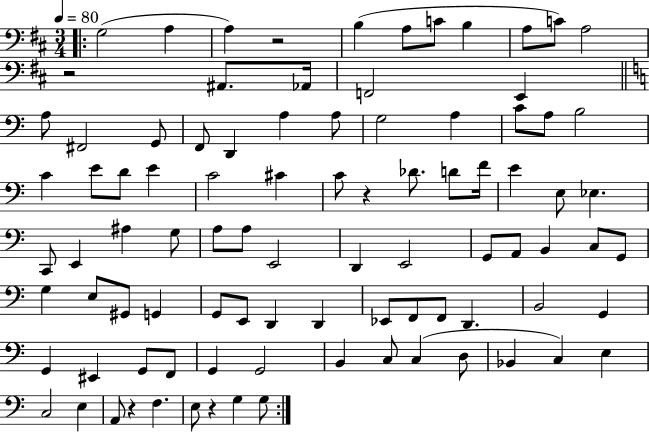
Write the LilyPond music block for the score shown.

{
  \clef bass
  \numericTimeSignature
  \time 3/4
  \key d \major
  \tempo 4 = 80
  \repeat volta 2 { \bar ".|:" g2( a4 | a4) r2 | b4( a8 c'8 b4 | a8 c'8) a2 | \break r2 ais,8. aes,16 | f,2 e,4 | \bar "||" \break \key c \major a8 fis,2 g,8 | f,8 d,4 a4 a8 | g2 a4 | c'8 a8 b2 | \break c'4 e'8 d'8 e'4 | c'2 cis'4 | c'8 r4 des'8. d'8 f'16 | e'4 e8 ees4. | \break c,8 e,4 ais4 g8 | a8 a8 e,2 | d,4 e,2 | g,8 a,8 b,4 c8 g,8 | \break g4 e8 gis,8 g,4 | g,8 e,8 d,4 d,4 | ees,8 f,8 f,8 d,4. | b,2 g,4 | \break g,4 eis,4 g,8 f,8 | g,4 g,2 | b,4 c8 c4( d8 | bes,4 c4) e4 | \break c2 e4 | a,8 r4 f4. | e8 r4 g4 g8 | }
}